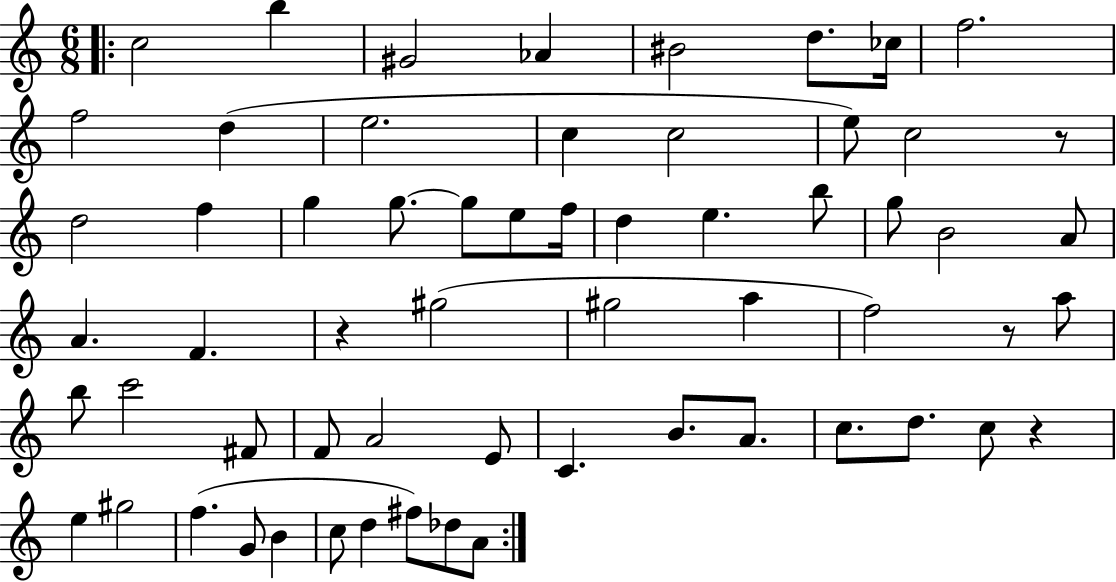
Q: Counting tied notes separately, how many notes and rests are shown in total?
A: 61